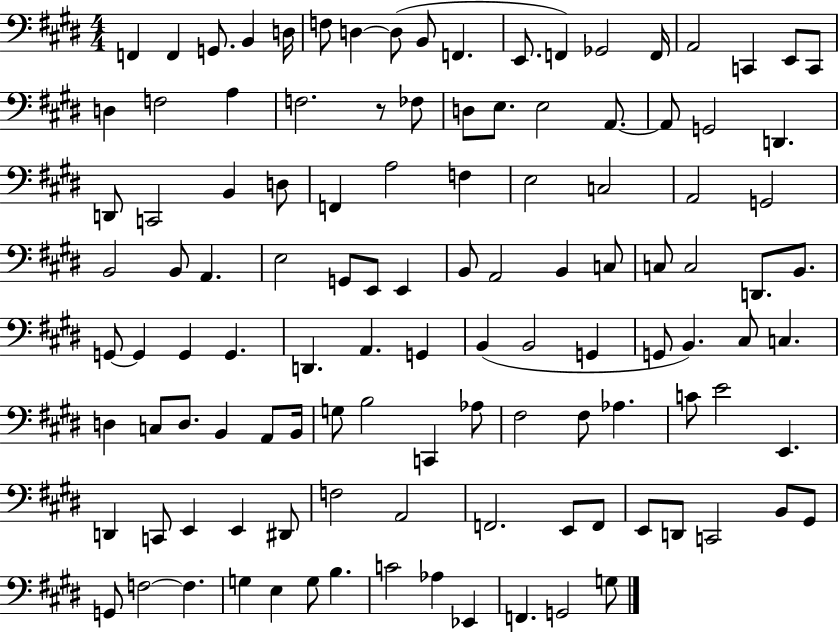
{
  \clef bass
  \numericTimeSignature
  \time 4/4
  \key e \major
  f,4 f,4 g,8. b,4 d16 | f8 d4~ d8( b,8 f,4. | e,8. f,4) ges,2 f,16 | a,2 c,4 e,8 c,8 | \break d4 f2 a4 | f2. r8 fes8 | d8 e8. e2 a,8.~ | a,8 g,2 d,4. | \break d,8 c,2 b,4 d8 | f,4 a2 f4 | e2 c2 | a,2 g,2 | \break b,2 b,8 a,4. | e2 g,8 e,8 e,4 | b,8 a,2 b,4 c8 | c8 c2 d,8. b,8. | \break g,8~ g,4 g,4 g,4. | d,4. a,4. g,4 | b,4( b,2 g,4 | g,8 b,4.) cis8 c4. | \break d4 c8 d8. b,4 a,8 b,16 | g8 b2 c,4 aes8 | fis2 fis8 aes4. | c'8 e'2 e,4. | \break d,4 c,8 e,4 e,4 dis,8 | f2 a,2 | f,2. e,8 f,8 | e,8 d,8 c,2 b,8 gis,8 | \break g,8 f2~ f4. | g4 e4 g8 b4. | c'2 aes4 ees,4 | f,4. g,2 g8 | \break \bar "|."
}